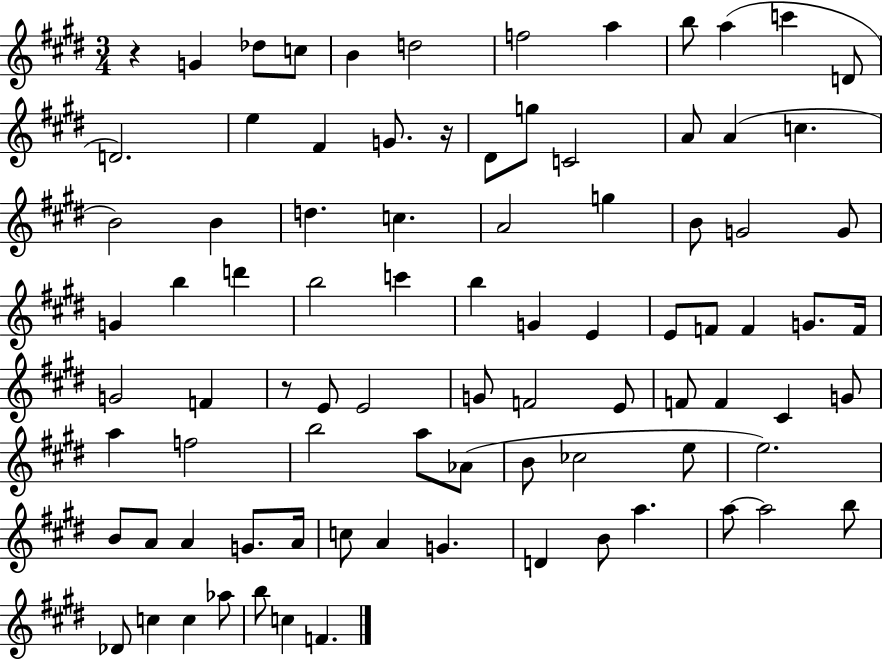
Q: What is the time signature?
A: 3/4